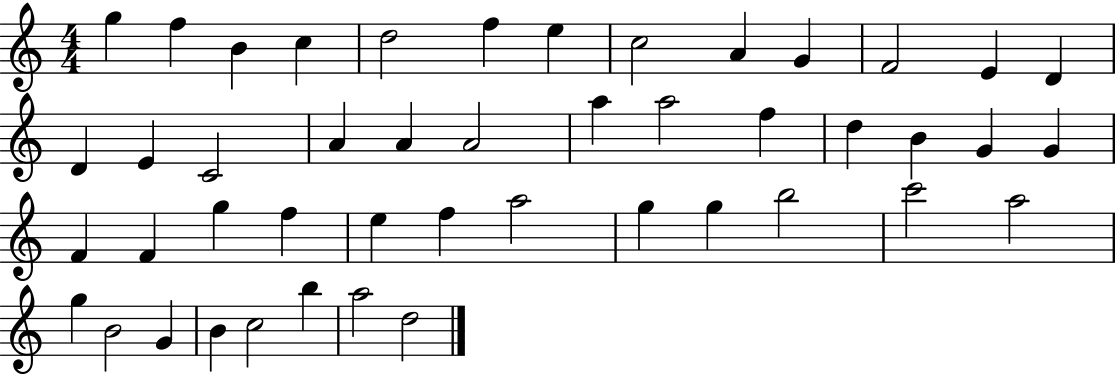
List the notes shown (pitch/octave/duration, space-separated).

G5/q F5/q B4/q C5/q D5/h F5/q E5/q C5/h A4/q G4/q F4/h E4/q D4/q D4/q E4/q C4/h A4/q A4/q A4/h A5/q A5/h F5/q D5/q B4/q G4/q G4/q F4/q F4/q G5/q F5/q E5/q F5/q A5/h G5/q G5/q B5/h C6/h A5/h G5/q B4/h G4/q B4/q C5/h B5/q A5/h D5/h